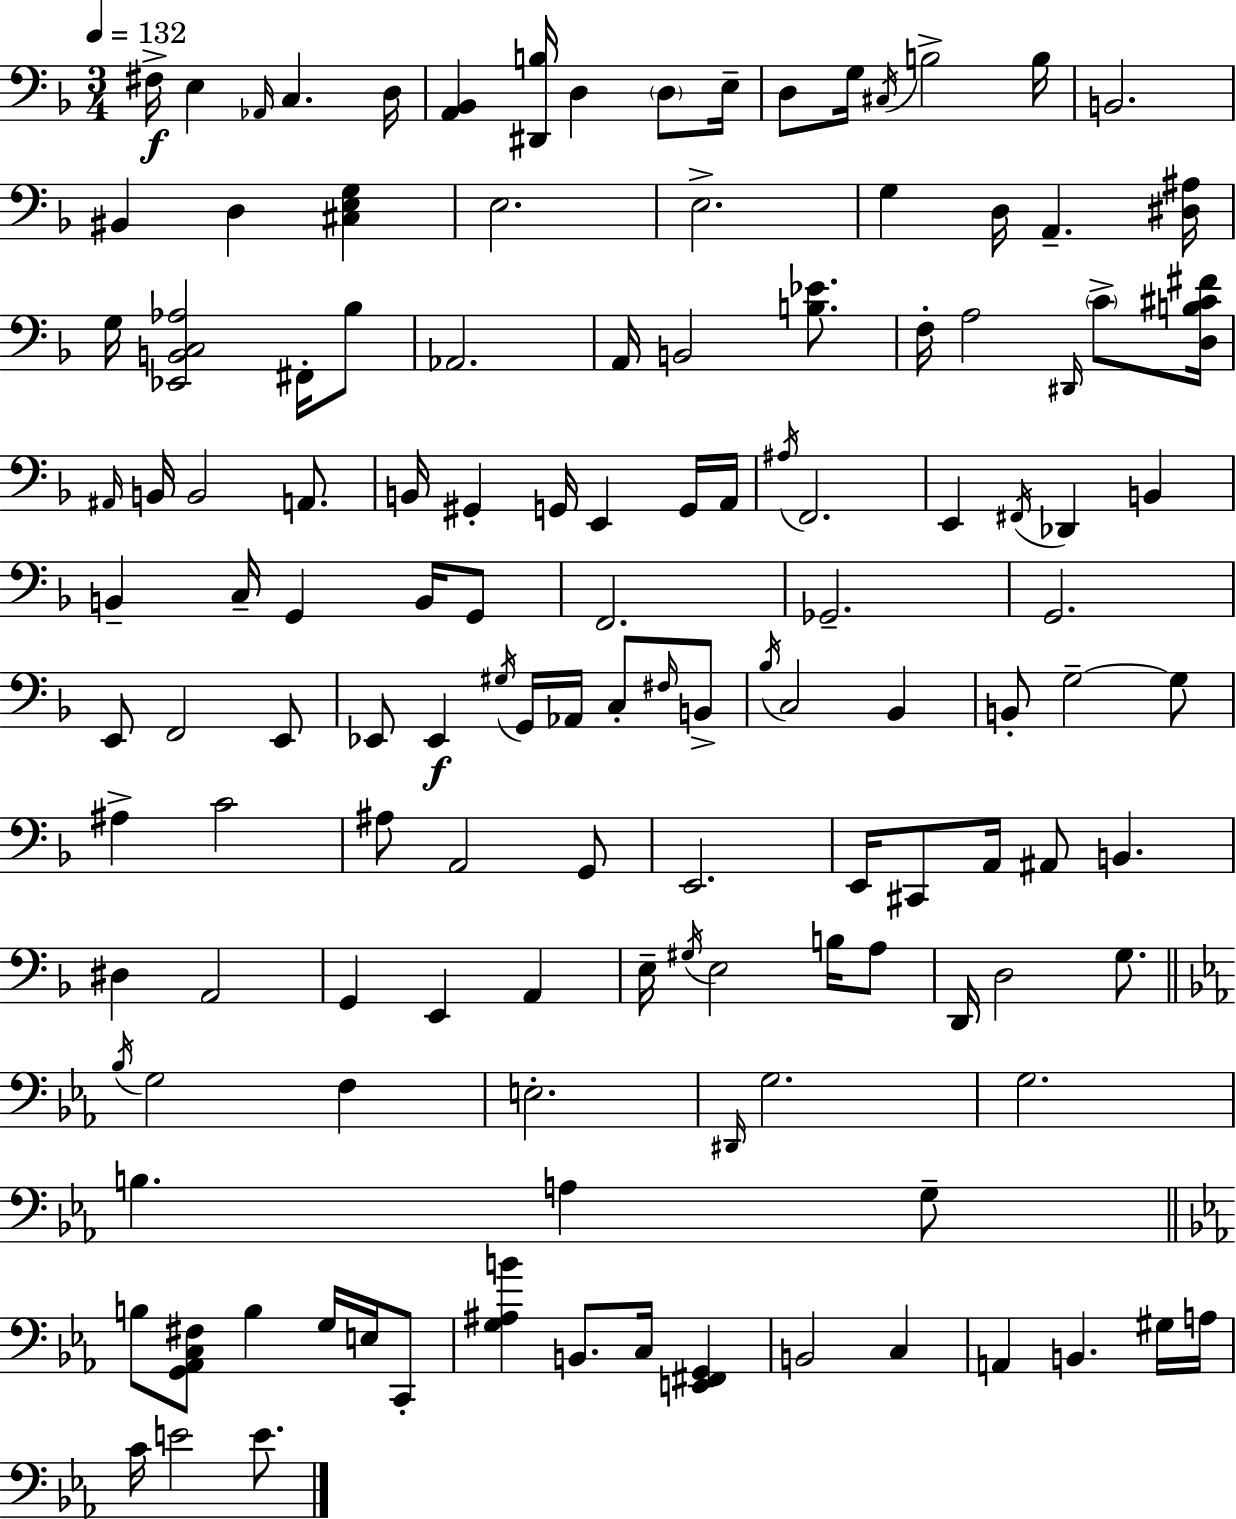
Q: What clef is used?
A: bass